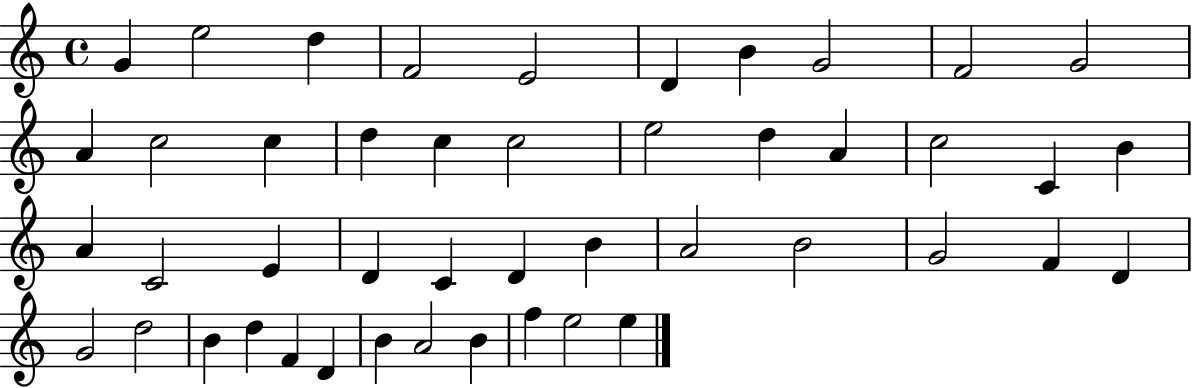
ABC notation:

X:1
T:
M:C
L:1/8
K:C
G2 e4 d2 | F4 E4 | D2 B2 G4 | F4 G4 |
A2 c4 c2 | d2 c2 c4 | e4 d2 A2 | c4 C2 B2 |
A2 C4 E2 | D2 C2 D2 B2 | A4 B4 | G4 F2 D2 |
G4 d4 | B2 d2 F2 D2 | B2 A4 B2 | f2 e4 e2 |]